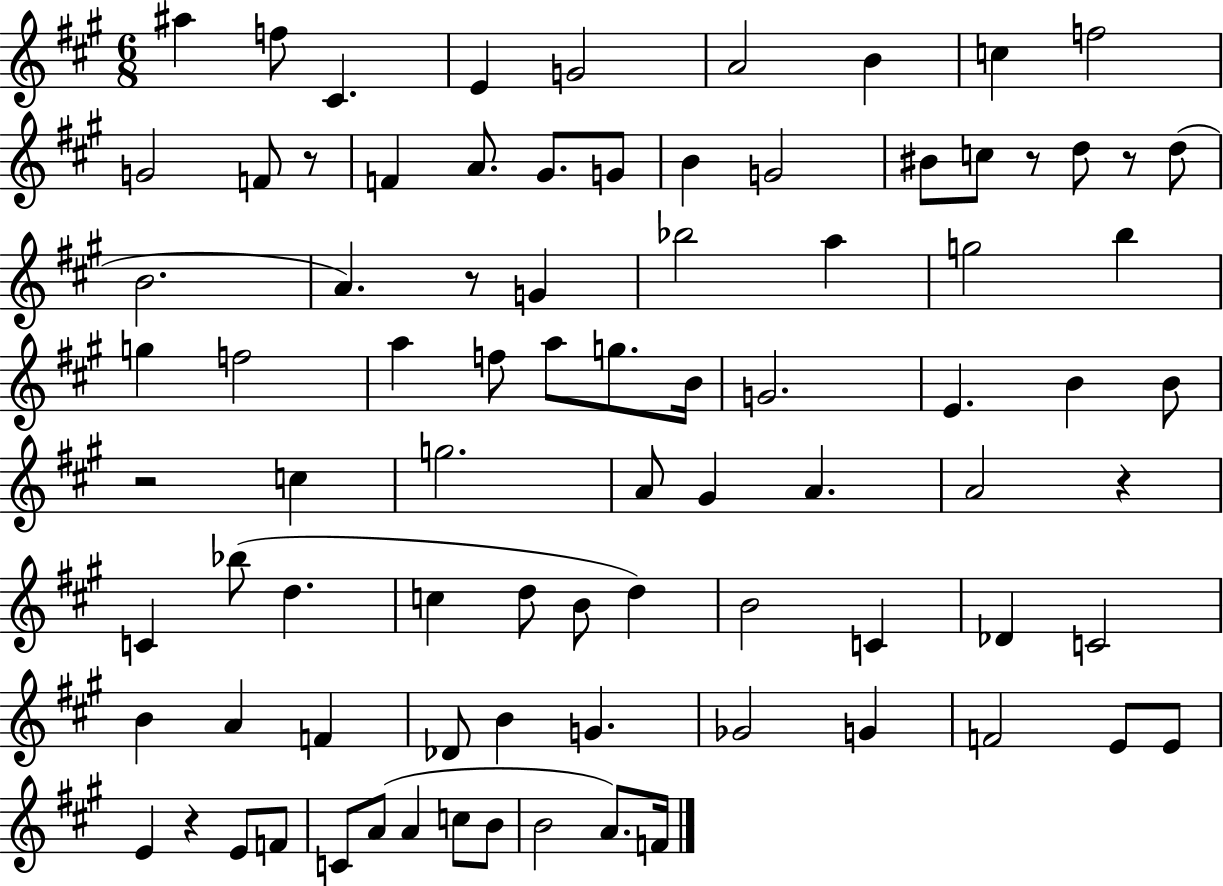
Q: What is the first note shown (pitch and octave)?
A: A#5